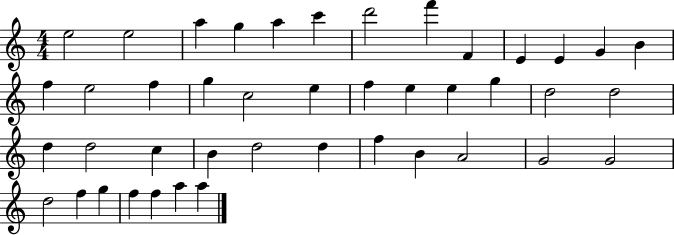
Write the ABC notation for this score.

X:1
T:
M:4/4
L:1/8
K:C
e4 e4 | a2 g2 a2 c'2 | d'4 f'2 F2 | E2 E2 G2 B2 |
f2 e4 f2 | g2 c4 e2 | f2 e2 e2 g2 | d4 d4 |
d2 d4 c2 | B2 d4 d2 | f2 B2 A4 | G4 G4 |
d4 f2 g2 | f2 f2 a2 a2 |]